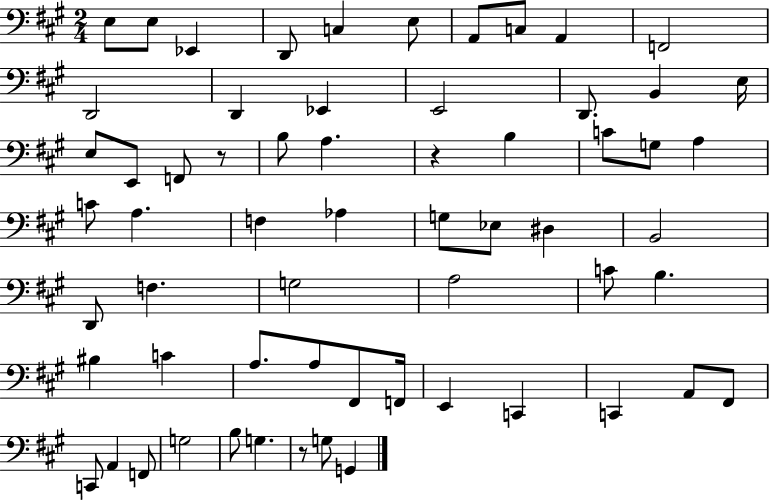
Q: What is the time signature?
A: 2/4